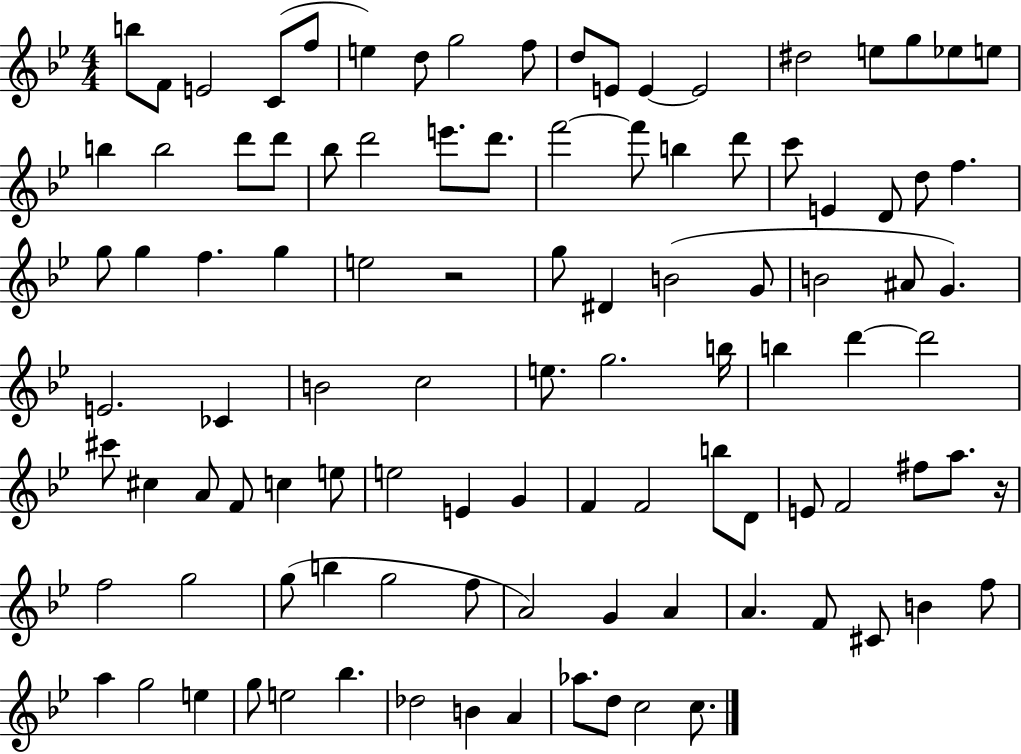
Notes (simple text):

B5/e F4/e E4/h C4/e F5/e E5/q D5/e G5/h F5/e D5/e E4/e E4/q E4/h D#5/h E5/e G5/e Eb5/e E5/e B5/q B5/h D6/e D6/e Bb5/e D6/h E6/e. D6/e. F6/h F6/e B5/q D6/e C6/e E4/q D4/e D5/e F5/q. G5/e G5/q F5/q. G5/q E5/h R/h G5/e D#4/q B4/h G4/e B4/h A#4/e G4/q. E4/h. Cb4/q B4/h C5/h E5/e. G5/h. B5/s B5/q D6/q D6/h C#6/e C#5/q A4/e F4/e C5/q E5/e E5/h E4/q G4/q F4/q F4/h B5/e D4/e E4/e F4/h F#5/e A5/e. R/s F5/h G5/h G5/e B5/q G5/h F5/e A4/h G4/q A4/q A4/q. F4/e C#4/e B4/q F5/e A5/q G5/h E5/q G5/e E5/h Bb5/q. Db5/h B4/q A4/q Ab5/e. D5/e C5/h C5/e.